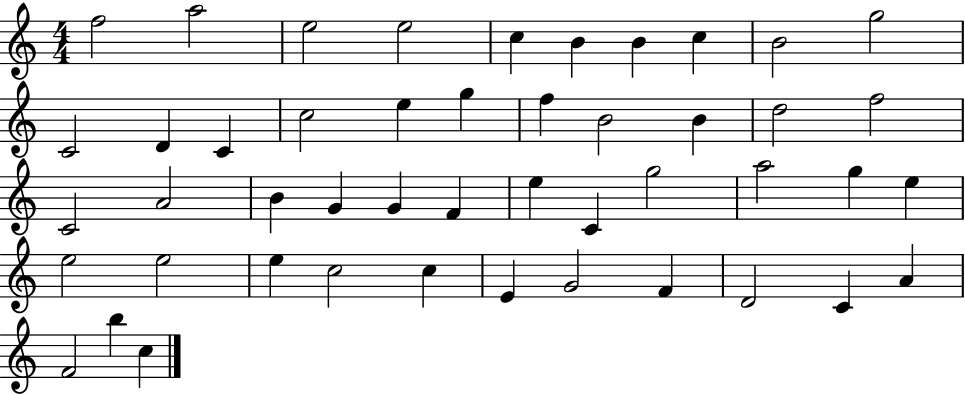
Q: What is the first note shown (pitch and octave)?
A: F5